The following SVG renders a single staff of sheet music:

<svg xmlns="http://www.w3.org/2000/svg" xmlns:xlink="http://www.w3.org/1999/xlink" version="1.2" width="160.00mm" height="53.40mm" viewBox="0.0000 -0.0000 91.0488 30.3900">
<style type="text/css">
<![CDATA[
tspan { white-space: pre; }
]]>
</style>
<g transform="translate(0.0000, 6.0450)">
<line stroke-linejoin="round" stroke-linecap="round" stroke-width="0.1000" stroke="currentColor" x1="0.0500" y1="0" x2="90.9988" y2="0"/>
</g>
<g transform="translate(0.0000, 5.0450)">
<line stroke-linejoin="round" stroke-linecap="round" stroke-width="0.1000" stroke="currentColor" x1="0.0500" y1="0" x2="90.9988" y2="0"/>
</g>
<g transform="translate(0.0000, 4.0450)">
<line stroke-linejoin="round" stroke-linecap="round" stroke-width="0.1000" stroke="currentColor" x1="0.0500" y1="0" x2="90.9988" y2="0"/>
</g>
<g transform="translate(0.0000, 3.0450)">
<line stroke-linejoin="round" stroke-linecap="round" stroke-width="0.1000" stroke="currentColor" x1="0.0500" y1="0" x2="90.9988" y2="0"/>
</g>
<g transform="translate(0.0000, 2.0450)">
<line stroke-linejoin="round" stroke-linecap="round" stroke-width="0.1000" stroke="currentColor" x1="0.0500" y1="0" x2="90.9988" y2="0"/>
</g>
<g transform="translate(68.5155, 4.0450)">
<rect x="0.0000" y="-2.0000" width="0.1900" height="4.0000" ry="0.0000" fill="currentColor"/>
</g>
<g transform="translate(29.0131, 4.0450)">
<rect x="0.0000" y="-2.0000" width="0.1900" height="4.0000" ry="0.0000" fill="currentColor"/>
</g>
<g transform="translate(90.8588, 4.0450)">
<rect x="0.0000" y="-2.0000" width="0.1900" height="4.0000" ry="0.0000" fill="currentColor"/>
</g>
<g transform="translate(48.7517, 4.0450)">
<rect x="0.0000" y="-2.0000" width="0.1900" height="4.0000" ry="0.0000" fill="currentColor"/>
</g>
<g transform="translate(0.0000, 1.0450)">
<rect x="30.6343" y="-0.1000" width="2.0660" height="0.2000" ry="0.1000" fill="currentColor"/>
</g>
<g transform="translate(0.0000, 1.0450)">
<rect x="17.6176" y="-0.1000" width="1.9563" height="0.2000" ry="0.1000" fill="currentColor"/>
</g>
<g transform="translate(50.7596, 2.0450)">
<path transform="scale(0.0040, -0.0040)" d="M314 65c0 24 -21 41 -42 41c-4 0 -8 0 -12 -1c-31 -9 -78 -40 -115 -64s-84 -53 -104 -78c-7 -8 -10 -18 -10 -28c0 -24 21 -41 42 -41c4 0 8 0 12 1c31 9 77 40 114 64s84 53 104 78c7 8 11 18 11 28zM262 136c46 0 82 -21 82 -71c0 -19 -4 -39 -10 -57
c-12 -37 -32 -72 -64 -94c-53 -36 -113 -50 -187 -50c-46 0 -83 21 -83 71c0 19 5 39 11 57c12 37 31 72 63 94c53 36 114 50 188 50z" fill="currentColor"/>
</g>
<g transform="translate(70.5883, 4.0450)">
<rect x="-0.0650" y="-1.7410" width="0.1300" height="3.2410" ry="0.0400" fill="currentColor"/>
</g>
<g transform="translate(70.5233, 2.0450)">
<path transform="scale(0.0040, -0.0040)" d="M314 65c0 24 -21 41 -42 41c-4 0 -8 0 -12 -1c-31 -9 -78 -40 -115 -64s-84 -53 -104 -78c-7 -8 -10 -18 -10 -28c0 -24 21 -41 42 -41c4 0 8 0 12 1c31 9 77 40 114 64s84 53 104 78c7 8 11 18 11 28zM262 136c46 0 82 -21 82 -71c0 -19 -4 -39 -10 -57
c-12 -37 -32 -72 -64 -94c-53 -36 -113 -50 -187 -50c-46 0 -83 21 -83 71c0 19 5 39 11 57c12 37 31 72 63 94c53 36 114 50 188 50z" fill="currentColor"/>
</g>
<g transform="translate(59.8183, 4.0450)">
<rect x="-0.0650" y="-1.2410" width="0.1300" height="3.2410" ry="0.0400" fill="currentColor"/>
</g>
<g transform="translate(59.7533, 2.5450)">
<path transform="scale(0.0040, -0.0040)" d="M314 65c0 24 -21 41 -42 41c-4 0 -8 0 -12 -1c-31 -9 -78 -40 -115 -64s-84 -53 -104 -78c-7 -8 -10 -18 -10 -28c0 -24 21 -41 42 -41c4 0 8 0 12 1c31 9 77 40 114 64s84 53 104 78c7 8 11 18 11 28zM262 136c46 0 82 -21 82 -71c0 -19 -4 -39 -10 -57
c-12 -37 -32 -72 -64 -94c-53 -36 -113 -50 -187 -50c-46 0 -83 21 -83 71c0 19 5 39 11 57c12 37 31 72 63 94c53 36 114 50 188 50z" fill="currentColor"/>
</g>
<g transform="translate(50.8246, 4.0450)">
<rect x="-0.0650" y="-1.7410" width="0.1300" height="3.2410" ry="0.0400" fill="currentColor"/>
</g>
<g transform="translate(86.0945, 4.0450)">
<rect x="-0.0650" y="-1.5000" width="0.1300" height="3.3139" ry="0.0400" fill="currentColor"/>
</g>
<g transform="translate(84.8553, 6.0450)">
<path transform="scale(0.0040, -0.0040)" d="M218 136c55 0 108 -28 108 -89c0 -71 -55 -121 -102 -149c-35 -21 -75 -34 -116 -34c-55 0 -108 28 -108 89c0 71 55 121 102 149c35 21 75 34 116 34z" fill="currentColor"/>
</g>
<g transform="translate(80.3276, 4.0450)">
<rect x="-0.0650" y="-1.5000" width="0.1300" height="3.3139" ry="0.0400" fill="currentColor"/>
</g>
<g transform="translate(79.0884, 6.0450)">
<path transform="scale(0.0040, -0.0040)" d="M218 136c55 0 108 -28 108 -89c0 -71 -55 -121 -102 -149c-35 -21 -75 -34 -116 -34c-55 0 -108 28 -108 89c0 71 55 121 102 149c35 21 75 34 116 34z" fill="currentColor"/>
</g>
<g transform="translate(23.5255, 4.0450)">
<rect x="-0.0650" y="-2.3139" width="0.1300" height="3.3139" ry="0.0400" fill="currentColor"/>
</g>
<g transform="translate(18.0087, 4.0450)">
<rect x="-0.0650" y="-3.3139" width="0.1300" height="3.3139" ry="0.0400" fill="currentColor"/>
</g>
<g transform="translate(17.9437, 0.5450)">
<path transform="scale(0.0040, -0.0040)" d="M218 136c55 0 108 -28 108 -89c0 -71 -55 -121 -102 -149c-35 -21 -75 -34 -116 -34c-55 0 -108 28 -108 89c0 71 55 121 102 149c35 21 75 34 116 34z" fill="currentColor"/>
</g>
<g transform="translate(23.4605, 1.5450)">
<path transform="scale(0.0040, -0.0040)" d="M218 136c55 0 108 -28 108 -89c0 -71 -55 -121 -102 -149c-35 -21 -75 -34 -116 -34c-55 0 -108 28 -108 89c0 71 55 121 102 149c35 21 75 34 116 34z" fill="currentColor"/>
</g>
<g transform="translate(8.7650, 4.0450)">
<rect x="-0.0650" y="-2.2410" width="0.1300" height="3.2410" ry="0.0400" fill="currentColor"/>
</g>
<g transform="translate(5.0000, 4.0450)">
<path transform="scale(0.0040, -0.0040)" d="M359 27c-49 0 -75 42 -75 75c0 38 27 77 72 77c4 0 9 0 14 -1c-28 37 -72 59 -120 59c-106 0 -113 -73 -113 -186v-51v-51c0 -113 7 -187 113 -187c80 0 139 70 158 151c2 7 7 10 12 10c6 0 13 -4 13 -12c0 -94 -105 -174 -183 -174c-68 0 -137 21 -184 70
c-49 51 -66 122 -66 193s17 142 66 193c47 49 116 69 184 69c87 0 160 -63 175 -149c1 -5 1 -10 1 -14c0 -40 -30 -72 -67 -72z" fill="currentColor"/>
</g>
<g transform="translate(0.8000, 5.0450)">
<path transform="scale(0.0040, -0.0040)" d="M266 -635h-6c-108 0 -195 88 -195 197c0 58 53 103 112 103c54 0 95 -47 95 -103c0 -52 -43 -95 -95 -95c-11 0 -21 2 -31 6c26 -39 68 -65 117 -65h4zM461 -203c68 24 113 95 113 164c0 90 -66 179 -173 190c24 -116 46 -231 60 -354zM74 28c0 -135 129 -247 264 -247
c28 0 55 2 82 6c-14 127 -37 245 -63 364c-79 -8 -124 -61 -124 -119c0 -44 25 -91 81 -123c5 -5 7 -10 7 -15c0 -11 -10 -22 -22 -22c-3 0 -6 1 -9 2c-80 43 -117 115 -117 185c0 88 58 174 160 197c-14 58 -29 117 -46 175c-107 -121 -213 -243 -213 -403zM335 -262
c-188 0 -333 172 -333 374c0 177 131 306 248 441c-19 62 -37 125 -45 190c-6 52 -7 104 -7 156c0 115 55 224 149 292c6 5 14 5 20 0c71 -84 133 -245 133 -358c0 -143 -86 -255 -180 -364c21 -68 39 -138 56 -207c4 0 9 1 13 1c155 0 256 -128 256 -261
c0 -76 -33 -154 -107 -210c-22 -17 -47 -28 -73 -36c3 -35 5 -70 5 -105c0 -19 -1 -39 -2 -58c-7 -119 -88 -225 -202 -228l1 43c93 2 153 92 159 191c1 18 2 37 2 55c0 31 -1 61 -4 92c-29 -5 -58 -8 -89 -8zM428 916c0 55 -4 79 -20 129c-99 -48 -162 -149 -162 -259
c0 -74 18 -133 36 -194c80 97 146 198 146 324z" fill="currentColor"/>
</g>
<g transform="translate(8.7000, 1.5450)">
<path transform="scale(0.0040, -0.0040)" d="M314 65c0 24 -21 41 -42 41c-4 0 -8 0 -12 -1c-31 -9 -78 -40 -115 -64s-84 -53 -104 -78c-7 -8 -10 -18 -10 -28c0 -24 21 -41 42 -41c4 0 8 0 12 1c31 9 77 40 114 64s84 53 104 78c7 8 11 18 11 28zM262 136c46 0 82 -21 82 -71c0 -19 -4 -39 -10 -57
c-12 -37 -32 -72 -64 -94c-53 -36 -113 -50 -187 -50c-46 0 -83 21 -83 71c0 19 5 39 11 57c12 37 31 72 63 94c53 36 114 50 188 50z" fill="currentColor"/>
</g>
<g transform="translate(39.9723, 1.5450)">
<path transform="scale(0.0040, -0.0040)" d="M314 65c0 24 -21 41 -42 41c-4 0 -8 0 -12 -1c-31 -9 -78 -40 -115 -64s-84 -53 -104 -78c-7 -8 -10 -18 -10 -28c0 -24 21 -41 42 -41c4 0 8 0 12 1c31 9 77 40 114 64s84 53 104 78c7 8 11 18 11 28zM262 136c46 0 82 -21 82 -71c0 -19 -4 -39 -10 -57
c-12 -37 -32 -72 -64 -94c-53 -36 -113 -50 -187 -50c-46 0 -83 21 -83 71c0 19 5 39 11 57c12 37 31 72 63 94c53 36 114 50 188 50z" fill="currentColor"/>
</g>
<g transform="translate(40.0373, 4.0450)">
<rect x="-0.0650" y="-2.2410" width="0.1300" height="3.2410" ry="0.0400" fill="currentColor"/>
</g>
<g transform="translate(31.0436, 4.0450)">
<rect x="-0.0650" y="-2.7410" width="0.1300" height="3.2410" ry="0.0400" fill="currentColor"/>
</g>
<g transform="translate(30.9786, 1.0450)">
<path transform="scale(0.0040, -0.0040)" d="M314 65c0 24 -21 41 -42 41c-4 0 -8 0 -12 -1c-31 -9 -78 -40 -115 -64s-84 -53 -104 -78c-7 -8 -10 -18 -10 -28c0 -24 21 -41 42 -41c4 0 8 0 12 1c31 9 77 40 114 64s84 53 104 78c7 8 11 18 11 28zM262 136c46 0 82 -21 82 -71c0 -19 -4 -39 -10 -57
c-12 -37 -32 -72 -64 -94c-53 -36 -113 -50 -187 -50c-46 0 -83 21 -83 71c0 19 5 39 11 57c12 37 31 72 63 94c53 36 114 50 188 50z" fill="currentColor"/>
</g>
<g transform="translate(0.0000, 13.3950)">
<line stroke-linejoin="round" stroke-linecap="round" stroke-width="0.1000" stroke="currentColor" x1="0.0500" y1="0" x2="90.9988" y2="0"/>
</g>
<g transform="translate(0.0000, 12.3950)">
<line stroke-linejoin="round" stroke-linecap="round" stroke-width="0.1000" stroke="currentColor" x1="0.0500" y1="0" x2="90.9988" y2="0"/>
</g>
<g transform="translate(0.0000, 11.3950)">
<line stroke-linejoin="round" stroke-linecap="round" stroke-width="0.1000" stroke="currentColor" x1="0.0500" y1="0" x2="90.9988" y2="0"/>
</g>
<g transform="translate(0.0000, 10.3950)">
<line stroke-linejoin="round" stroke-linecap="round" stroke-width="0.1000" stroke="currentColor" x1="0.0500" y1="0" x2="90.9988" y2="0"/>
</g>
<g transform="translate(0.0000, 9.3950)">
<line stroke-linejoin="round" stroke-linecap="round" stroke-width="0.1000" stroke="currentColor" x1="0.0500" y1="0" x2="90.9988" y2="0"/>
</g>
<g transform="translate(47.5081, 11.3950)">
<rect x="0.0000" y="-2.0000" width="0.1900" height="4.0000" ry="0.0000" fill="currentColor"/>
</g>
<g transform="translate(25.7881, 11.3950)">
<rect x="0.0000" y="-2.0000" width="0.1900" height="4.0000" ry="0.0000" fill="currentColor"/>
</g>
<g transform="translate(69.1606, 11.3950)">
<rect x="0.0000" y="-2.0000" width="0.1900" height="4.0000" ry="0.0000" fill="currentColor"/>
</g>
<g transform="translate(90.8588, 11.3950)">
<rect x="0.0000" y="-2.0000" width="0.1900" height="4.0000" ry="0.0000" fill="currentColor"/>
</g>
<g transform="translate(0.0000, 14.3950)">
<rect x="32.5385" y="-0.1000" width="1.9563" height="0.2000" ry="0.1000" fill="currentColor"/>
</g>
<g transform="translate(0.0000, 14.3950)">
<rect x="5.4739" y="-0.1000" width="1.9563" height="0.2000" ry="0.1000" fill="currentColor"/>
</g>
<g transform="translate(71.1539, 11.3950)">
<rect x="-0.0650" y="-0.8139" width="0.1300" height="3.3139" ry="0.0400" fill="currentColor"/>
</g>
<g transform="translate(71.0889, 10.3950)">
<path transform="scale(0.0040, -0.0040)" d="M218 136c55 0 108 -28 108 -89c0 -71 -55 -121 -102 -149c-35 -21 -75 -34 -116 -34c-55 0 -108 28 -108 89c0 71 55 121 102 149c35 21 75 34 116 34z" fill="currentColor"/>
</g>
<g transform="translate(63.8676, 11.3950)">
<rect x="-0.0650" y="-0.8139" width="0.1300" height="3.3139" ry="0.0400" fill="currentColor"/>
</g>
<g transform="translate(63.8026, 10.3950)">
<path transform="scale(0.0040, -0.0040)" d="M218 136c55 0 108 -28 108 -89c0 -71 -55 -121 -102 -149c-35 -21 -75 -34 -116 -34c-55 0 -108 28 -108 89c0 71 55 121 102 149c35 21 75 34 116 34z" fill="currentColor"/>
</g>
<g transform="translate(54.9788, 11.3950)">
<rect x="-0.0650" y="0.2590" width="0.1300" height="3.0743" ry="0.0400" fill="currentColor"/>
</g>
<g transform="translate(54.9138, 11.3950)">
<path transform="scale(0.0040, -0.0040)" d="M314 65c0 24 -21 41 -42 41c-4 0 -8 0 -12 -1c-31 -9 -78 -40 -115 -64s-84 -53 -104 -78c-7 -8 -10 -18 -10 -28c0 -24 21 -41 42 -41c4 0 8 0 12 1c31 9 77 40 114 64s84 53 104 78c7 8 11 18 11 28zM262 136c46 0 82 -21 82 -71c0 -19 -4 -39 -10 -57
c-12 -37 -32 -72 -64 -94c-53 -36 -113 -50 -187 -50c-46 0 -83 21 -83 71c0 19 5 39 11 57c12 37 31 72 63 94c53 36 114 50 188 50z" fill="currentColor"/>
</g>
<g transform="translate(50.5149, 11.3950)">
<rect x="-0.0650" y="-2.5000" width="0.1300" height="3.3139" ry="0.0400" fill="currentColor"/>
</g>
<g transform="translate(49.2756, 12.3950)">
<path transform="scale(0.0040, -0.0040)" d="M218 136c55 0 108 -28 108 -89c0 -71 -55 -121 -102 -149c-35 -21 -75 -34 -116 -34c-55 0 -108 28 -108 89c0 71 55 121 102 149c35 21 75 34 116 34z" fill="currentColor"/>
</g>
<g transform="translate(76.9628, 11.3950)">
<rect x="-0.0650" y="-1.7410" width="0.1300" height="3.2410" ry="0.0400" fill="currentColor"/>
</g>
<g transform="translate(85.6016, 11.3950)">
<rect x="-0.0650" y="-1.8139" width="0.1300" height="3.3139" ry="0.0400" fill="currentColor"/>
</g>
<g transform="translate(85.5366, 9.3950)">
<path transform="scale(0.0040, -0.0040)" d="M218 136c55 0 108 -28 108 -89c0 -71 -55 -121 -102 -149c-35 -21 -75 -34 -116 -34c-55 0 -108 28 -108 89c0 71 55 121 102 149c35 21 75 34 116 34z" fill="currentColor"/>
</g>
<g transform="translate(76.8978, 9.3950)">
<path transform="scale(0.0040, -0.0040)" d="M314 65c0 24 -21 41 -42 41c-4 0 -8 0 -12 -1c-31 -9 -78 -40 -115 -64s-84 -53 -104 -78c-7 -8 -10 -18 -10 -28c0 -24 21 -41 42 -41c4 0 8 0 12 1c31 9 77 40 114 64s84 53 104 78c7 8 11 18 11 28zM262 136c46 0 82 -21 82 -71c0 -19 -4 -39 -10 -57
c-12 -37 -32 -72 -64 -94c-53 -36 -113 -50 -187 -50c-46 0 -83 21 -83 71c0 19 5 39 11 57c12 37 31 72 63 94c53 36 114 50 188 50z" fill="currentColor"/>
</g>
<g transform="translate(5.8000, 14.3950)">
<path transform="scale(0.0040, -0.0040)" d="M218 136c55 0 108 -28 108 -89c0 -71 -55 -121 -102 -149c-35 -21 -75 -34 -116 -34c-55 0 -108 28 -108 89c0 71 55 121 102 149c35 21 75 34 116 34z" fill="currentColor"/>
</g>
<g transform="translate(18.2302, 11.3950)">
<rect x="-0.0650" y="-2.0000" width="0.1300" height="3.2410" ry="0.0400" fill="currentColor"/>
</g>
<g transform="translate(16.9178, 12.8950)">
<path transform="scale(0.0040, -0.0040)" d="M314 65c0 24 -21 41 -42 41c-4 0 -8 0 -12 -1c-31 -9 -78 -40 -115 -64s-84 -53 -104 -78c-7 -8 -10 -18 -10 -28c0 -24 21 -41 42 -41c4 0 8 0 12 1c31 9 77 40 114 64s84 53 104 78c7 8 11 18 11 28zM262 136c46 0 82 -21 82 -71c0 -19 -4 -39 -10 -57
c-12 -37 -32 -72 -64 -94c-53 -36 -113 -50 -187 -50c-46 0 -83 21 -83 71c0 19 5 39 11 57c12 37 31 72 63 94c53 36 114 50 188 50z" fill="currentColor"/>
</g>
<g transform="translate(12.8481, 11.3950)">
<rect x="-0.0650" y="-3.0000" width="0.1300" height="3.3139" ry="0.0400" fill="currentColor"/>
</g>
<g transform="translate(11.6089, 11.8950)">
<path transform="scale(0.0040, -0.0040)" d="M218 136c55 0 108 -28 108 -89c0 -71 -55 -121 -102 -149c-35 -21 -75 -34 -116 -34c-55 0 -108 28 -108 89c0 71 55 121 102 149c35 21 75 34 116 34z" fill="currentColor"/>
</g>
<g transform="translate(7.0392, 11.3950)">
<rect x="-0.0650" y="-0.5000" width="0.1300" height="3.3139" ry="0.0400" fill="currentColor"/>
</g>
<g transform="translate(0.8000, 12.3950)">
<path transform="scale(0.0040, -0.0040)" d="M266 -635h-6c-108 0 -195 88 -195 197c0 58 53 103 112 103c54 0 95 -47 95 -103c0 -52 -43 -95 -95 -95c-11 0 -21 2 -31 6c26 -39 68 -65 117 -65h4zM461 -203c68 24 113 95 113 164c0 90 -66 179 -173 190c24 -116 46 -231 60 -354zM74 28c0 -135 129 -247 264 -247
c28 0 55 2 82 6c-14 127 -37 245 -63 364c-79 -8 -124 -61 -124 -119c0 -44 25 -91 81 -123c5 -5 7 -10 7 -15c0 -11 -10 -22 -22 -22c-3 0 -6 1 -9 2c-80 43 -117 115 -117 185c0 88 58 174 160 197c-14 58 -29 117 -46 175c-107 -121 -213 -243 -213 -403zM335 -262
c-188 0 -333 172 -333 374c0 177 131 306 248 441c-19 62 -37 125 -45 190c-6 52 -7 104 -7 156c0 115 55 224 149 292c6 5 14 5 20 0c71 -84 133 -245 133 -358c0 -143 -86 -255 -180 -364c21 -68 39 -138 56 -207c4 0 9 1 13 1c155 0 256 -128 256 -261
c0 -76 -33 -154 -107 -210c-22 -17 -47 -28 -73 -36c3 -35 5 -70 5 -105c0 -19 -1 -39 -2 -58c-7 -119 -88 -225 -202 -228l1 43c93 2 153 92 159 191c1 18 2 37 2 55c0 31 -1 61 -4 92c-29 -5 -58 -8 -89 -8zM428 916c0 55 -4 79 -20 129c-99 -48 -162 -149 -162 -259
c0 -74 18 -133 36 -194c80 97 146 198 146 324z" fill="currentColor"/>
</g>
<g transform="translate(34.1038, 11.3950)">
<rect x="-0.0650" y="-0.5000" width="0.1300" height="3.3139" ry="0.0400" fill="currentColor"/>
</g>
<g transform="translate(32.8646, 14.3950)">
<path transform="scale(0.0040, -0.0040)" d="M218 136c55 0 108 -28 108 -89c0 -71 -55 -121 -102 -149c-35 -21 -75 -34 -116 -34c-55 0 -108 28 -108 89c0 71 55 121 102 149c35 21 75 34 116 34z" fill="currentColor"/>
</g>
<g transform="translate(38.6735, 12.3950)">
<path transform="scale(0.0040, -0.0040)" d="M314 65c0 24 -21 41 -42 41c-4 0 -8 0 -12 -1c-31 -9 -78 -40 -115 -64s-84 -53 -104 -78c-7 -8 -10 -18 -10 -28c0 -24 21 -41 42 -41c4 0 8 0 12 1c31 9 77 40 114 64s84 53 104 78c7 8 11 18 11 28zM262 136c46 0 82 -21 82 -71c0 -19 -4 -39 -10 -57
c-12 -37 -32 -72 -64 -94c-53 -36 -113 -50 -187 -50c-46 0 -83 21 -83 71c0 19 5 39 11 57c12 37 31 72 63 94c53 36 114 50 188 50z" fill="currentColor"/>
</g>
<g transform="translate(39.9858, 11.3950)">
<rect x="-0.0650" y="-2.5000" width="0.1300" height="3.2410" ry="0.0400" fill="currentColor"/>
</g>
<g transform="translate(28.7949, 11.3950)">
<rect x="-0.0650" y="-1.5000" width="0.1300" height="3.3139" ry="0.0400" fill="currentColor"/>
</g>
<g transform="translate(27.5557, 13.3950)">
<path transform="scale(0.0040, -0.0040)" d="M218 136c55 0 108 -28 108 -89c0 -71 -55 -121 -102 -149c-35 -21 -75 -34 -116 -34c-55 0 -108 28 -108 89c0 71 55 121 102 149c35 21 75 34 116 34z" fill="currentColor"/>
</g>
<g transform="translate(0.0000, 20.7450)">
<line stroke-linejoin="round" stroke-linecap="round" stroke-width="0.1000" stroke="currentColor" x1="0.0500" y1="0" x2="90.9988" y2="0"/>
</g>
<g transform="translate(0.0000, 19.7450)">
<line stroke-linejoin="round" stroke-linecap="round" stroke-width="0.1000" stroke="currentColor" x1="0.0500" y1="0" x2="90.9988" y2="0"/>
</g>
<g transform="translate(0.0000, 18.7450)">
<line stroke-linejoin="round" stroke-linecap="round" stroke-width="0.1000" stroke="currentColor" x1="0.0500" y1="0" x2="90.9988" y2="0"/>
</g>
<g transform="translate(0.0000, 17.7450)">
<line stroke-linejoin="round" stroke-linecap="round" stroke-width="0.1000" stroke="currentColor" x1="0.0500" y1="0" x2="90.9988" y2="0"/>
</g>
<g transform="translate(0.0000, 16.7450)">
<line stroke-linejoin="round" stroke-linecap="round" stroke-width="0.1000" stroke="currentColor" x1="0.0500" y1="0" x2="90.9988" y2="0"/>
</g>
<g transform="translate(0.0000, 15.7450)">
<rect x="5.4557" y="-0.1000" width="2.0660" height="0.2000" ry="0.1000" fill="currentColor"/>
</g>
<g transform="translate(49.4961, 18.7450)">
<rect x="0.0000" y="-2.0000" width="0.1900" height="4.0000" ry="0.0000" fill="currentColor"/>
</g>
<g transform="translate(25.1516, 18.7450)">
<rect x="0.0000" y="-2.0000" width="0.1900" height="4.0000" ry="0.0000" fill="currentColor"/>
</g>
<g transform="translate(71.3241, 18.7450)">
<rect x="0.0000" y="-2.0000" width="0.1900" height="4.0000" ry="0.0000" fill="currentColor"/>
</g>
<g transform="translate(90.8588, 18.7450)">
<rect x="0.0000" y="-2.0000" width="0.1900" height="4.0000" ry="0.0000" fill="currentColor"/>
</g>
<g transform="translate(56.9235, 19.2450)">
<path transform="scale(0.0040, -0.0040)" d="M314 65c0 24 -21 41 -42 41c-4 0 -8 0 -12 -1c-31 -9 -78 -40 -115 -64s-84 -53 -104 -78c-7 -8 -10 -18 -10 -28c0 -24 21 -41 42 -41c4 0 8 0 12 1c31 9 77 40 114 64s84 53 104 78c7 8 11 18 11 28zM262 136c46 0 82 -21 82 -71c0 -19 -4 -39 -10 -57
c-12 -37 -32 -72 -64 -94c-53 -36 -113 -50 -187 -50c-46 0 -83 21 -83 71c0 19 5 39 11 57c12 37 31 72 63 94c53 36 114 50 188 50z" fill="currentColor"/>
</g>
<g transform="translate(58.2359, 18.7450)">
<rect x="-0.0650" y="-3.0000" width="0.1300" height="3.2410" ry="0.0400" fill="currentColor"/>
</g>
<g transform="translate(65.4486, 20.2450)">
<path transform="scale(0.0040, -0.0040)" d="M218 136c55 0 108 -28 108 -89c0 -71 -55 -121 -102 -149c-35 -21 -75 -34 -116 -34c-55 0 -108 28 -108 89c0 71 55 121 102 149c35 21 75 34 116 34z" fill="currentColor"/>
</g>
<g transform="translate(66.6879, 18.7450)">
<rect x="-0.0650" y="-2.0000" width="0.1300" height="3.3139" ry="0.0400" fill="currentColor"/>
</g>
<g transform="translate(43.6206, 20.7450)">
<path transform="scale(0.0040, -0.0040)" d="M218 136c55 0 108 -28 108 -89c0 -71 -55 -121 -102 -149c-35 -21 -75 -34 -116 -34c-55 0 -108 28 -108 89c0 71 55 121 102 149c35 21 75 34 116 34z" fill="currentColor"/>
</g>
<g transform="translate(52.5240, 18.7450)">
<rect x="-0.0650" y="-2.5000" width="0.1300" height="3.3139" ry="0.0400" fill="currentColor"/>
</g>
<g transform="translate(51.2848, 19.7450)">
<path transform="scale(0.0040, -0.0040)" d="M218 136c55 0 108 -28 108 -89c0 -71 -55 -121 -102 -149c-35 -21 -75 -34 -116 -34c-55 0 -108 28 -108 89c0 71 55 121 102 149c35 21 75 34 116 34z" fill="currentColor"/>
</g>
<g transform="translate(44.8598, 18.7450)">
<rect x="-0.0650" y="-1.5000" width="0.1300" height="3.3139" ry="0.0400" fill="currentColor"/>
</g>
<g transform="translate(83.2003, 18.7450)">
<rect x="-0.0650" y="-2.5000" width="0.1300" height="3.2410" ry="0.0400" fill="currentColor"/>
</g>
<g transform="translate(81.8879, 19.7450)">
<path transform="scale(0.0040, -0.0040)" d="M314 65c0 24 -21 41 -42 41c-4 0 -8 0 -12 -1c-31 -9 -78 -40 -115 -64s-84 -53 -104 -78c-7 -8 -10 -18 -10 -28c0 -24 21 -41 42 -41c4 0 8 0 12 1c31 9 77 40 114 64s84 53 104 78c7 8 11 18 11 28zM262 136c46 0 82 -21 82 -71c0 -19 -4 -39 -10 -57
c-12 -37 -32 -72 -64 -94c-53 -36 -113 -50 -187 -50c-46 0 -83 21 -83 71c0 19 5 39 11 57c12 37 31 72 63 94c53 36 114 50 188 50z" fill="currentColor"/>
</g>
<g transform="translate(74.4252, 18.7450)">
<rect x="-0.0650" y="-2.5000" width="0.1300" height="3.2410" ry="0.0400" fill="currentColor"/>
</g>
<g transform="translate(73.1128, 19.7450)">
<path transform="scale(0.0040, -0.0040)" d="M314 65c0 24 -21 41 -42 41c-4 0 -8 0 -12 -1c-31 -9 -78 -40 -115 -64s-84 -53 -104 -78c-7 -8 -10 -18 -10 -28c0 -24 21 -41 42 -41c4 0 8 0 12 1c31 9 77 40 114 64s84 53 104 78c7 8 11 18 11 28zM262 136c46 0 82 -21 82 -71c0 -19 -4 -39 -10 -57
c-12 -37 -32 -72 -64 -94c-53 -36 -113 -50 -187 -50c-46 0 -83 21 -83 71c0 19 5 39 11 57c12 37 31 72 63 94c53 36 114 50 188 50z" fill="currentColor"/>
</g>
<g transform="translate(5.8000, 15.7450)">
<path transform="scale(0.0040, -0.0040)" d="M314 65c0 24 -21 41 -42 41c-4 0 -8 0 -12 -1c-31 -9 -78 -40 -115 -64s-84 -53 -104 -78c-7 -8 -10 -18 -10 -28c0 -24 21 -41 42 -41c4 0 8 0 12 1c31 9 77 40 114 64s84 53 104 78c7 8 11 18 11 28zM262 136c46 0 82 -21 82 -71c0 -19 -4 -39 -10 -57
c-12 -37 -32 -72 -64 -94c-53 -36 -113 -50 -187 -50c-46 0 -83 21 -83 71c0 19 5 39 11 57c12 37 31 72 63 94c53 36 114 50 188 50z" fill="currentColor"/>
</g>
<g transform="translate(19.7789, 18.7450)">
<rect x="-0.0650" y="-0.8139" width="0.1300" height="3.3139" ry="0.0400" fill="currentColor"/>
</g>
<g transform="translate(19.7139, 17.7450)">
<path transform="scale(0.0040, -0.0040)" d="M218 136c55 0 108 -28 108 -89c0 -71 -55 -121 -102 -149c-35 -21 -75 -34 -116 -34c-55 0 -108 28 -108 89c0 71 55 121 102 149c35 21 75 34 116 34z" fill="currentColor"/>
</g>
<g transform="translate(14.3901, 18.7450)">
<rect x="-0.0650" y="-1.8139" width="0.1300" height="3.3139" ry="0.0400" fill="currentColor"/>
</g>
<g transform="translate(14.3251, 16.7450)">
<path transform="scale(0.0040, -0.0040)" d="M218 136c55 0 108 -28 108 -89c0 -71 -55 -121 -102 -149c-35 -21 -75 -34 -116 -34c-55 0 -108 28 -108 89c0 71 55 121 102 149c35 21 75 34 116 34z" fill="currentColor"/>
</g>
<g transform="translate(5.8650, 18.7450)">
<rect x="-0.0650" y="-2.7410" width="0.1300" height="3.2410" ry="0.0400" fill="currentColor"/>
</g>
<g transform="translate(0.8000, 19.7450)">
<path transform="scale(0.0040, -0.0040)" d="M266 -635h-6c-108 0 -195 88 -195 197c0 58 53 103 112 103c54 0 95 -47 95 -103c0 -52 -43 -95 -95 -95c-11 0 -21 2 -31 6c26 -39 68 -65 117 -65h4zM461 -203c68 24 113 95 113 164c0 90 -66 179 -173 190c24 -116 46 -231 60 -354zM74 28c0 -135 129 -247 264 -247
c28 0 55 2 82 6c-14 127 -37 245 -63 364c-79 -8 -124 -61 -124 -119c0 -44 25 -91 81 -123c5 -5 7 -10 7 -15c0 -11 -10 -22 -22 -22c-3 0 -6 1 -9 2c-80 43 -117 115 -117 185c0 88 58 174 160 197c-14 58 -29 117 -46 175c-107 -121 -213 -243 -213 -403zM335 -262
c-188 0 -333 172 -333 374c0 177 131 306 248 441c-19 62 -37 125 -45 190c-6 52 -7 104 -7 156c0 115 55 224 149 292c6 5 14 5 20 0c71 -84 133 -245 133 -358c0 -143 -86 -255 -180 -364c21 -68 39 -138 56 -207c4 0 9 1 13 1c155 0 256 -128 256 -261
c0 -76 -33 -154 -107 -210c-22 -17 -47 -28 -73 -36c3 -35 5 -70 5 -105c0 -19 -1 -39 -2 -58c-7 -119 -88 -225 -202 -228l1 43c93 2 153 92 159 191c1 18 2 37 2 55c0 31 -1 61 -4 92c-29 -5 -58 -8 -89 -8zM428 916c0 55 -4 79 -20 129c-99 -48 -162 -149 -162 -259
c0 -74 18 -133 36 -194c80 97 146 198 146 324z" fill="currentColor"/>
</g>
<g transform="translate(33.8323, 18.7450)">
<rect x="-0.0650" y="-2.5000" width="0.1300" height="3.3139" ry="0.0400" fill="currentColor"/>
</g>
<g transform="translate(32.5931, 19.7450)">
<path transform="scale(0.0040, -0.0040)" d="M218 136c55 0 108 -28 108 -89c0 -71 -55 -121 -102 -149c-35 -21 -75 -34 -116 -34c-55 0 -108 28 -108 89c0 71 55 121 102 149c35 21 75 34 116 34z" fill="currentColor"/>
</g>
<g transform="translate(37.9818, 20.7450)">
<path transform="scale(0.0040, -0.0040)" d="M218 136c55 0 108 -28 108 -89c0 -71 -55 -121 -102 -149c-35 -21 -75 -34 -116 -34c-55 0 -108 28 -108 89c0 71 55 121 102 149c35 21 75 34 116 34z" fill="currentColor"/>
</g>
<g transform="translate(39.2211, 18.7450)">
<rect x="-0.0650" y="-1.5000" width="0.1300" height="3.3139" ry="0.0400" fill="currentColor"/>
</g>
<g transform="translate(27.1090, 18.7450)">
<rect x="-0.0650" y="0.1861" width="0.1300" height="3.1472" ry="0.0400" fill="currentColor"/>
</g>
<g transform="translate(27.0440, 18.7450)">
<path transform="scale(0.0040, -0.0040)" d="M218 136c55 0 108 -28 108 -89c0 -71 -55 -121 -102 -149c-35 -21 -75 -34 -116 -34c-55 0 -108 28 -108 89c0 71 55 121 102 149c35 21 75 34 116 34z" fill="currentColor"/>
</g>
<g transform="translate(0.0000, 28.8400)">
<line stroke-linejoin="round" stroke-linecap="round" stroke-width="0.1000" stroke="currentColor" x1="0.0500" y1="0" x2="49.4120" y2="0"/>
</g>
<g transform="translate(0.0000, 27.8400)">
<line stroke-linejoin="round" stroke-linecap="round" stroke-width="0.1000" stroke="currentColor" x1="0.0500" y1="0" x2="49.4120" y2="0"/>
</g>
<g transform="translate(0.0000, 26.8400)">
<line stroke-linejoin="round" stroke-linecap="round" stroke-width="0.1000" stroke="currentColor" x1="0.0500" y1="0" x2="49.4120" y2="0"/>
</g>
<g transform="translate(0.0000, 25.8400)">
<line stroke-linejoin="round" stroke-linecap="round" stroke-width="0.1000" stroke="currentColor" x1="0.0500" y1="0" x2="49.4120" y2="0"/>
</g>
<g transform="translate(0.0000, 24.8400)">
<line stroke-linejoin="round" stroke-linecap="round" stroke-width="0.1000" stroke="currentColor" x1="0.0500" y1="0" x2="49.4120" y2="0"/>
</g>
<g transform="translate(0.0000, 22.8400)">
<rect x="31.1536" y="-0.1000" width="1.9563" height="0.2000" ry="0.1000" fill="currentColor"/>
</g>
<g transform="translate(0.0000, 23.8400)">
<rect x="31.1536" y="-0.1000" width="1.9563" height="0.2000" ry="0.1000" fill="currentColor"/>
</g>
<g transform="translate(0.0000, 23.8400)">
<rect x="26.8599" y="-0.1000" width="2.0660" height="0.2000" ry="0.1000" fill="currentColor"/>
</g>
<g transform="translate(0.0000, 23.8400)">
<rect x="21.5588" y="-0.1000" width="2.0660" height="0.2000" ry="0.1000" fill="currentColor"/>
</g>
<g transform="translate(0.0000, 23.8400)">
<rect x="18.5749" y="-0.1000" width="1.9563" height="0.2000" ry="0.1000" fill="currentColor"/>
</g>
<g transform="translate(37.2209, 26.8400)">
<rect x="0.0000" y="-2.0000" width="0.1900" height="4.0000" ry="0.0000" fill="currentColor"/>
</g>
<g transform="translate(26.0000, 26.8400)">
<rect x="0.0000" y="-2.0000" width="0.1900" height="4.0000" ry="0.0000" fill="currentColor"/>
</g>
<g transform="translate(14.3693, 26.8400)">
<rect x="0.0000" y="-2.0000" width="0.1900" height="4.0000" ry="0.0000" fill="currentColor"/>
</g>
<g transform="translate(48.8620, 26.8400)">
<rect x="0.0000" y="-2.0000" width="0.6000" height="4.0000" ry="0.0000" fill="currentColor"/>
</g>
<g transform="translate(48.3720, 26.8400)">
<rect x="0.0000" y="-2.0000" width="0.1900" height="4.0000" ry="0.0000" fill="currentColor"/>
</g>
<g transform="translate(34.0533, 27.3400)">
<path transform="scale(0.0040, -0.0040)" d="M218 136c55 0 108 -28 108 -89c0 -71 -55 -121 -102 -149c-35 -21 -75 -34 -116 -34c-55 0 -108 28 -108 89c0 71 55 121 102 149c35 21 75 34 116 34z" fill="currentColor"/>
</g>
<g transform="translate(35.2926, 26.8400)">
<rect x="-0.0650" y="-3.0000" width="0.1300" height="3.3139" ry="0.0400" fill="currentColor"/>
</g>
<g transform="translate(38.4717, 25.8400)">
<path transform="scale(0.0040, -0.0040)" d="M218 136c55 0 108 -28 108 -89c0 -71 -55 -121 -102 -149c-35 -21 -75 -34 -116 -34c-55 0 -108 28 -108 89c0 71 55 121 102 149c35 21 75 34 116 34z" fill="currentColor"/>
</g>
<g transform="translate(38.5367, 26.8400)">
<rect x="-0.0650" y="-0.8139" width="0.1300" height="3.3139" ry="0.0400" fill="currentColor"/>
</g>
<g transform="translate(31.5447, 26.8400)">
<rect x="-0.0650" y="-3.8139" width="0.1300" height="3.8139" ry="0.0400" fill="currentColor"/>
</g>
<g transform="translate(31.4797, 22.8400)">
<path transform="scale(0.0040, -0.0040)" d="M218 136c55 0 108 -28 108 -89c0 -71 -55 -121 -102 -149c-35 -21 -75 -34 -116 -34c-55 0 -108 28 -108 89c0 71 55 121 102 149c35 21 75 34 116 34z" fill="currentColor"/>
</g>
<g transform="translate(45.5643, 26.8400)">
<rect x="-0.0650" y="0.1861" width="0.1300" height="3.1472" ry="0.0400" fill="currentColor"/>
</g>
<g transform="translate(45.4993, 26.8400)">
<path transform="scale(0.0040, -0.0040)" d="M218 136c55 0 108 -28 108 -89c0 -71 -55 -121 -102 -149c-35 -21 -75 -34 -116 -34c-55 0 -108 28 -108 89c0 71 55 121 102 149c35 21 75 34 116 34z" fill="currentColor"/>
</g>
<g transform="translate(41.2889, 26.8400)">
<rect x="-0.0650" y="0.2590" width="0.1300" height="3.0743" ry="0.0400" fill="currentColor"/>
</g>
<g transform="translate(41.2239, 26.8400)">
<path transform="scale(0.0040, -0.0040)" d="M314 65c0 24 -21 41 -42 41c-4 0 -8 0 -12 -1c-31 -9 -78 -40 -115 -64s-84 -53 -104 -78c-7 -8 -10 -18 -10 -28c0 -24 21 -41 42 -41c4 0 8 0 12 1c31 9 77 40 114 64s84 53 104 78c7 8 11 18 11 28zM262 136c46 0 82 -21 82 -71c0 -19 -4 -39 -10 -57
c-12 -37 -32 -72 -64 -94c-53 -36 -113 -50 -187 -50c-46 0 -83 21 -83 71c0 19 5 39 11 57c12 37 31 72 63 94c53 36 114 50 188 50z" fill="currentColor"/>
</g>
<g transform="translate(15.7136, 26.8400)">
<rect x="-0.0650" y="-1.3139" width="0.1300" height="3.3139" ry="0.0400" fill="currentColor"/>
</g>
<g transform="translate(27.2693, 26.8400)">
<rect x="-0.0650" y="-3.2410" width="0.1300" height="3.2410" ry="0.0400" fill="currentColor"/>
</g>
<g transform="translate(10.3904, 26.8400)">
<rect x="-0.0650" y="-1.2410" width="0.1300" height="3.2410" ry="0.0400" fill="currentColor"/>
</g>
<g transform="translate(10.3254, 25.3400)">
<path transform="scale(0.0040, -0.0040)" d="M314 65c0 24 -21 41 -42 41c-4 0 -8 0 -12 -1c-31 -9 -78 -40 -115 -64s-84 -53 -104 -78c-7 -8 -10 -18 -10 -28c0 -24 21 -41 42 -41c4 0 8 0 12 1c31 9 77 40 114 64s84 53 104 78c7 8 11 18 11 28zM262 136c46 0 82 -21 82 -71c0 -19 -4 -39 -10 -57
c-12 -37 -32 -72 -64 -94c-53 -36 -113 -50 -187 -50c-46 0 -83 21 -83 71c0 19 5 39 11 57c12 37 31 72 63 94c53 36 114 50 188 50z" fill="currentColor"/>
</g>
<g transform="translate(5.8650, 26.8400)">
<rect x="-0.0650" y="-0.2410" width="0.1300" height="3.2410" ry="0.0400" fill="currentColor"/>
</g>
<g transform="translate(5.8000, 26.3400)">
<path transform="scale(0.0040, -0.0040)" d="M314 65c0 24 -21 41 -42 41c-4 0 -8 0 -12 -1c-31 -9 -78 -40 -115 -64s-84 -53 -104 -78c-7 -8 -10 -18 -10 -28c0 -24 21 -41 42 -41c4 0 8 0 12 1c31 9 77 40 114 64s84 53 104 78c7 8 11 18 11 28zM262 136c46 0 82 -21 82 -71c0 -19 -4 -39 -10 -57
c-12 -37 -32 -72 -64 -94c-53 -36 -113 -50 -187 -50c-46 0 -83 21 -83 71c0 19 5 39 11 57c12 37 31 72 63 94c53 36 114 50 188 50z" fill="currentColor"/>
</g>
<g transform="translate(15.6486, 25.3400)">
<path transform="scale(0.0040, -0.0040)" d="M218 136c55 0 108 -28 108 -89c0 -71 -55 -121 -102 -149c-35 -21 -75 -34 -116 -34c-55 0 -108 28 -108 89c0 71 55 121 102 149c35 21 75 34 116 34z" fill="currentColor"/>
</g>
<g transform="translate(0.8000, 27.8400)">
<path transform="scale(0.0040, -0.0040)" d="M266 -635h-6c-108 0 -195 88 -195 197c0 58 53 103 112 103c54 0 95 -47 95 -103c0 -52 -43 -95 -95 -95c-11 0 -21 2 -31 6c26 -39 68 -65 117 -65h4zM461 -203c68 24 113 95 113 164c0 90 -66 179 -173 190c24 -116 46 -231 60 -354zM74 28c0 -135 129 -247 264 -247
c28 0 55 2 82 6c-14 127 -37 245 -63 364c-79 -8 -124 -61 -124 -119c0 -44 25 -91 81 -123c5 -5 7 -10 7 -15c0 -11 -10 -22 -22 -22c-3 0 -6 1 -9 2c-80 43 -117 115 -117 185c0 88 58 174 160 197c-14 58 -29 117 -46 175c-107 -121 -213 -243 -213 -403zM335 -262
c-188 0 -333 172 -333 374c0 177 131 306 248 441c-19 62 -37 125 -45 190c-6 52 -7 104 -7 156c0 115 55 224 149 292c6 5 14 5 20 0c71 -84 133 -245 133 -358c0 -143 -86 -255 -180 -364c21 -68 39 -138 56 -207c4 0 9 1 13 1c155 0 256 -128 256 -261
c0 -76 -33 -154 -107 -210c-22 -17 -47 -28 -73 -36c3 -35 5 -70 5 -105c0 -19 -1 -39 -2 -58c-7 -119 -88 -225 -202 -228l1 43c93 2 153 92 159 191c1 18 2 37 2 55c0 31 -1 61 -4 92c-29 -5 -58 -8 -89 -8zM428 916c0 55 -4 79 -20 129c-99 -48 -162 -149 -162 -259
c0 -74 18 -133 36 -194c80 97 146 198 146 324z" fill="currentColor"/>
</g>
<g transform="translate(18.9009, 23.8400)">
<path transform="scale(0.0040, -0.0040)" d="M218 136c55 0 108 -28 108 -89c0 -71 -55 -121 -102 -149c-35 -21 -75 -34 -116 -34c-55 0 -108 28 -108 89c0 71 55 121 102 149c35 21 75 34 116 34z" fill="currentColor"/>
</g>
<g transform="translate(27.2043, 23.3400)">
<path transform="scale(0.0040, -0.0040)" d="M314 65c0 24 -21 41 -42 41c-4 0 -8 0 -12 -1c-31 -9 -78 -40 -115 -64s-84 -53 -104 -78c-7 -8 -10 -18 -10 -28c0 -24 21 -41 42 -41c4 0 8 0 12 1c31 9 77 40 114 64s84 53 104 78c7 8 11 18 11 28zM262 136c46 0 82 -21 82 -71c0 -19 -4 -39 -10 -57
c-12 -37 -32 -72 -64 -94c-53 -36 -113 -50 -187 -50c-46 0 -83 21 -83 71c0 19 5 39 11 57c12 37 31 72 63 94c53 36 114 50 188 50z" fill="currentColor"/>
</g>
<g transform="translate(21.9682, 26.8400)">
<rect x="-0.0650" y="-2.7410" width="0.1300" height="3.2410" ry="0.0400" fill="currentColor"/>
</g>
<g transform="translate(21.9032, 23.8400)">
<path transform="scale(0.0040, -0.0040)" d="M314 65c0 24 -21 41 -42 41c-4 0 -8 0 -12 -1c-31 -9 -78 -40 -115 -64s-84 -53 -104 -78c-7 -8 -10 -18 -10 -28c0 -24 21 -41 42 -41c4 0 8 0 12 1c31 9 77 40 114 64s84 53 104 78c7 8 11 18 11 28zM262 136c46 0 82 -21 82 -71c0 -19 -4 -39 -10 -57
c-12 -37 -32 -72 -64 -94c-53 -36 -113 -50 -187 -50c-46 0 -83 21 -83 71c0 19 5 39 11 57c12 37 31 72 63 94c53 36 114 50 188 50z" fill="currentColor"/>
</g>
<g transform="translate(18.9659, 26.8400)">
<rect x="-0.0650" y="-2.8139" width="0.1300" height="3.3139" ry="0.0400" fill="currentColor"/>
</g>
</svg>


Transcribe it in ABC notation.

X:1
T:
M:C
L:1/8
K:C
g4 b2 g2 | a4 g4 | f4 e4 | f4 E2 E2 |
C2 A2 F4 | E2 C2 G4 | G2 B4 d2 | d2 f4 f2 |
a4 f2 d2 | B2 G2 E2 E2 | G2 A4 F2 | G4 G4 |
c4 e4 | e2 a2 a4 | b4 c'2 A2 | d2 B4 B2 |]